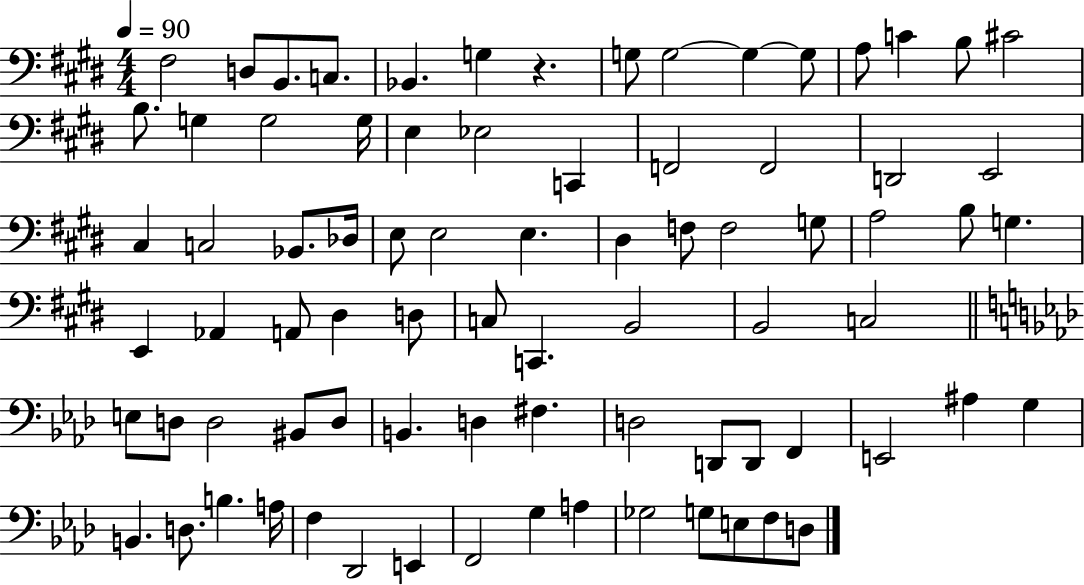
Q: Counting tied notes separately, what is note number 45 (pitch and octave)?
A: C3